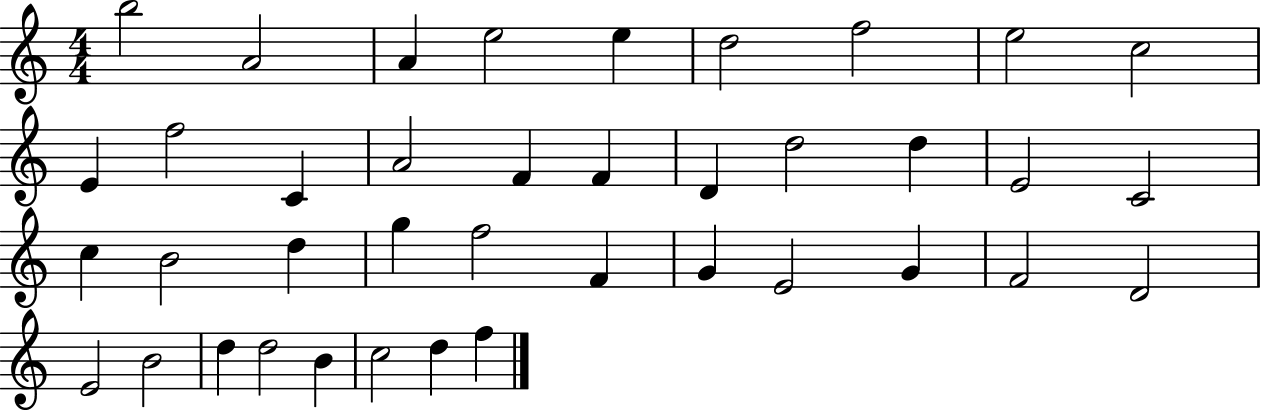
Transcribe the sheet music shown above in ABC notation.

X:1
T:
M:4/4
L:1/8
K:C
b4 A4 | A2 e4 e2 | d4 f4 | e4 c4 |
E2 f4 C2 | A4 F2 F2 | D2 d4 d2 | E4 C4 |
c2 B4 d2 | g2 f4 F2 | G2 E4 G2 | F4 D4 |
E4 B4 | d2 d4 B2 | c4 d2 f2 |]